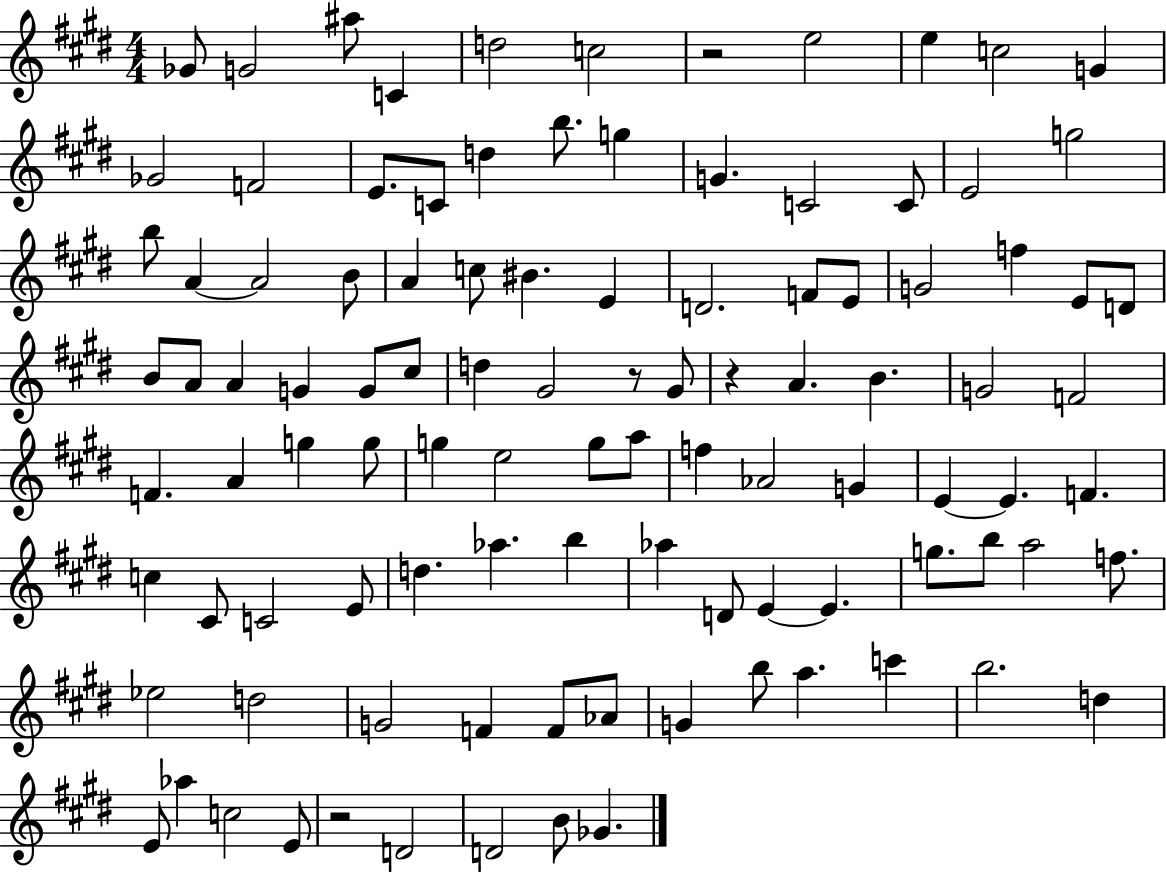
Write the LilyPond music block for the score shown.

{
  \clef treble
  \numericTimeSignature
  \time 4/4
  \key e \major
  ges'8 g'2 ais''8 c'4 | d''2 c''2 | r2 e''2 | e''4 c''2 g'4 | \break ges'2 f'2 | e'8. c'8 d''4 b''8. g''4 | g'4. c'2 c'8 | e'2 g''2 | \break b''8 a'4~ a'2 b'8 | a'4 c''8 bis'4. e'4 | d'2. f'8 e'8 | g'2 f''4 e'8 d'8 | \break b'8 a'8 a'4 g'4 g'8 cis''8 | d''4 gis'2 r8 gis'8 | r4 a'4. b'4. | g'2 f'2 | \break f'4. a'4 g''4 g''8 | g''4 e''2 g''8 a''8 | f''4 aes'2 g'4 | e'4~ e'4. f'4. | \break c''4 cis'8 c'2 e'8 | d''4. aes''4. b''4 | aes''4 d'8 e'4~ e'4. | g''8. b''8 a''2 f''8. | \break ees''2 d''2 | g'2 f'4 f'8 aes'8 | g'4 b''8 a''4. c'''4 | b''2. d''4 | \break e'8 aes''4 c''2 e'8 | r2 d'2 | d'2 b'8 ges'4. | \bar "|."
}